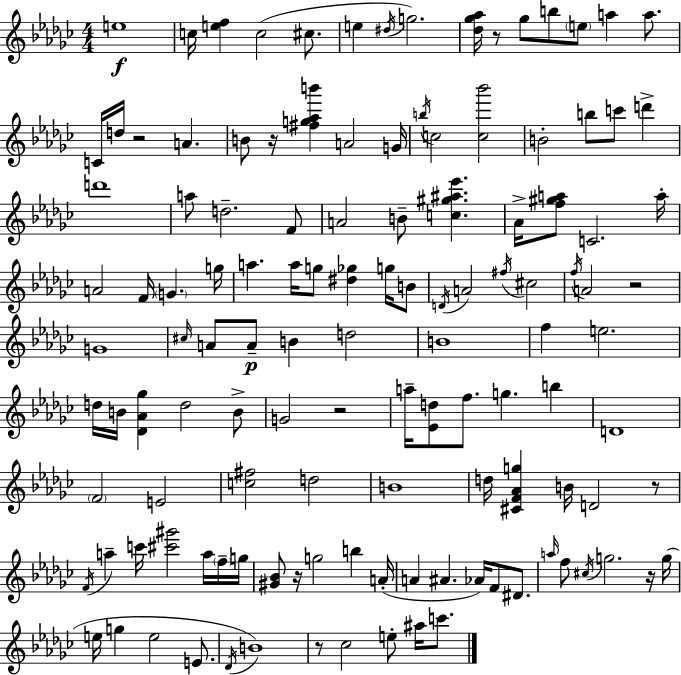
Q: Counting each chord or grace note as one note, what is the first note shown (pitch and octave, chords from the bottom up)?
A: E5